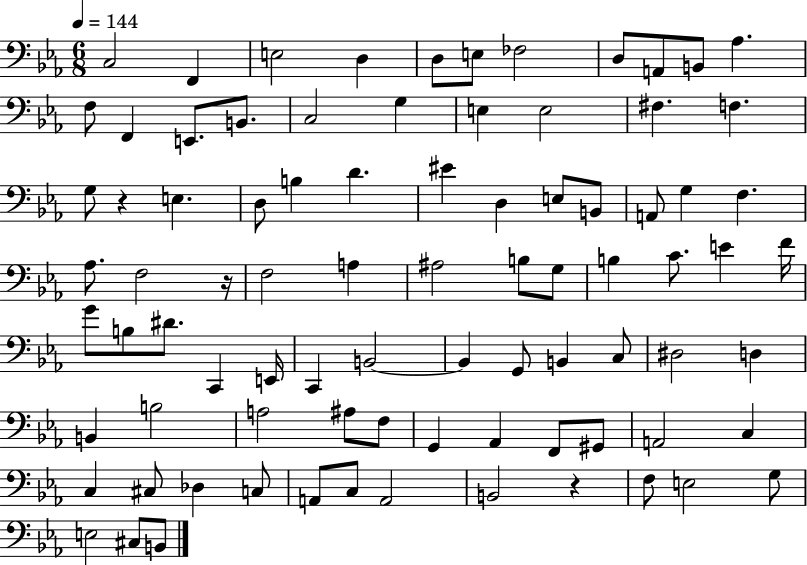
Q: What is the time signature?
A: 6/8